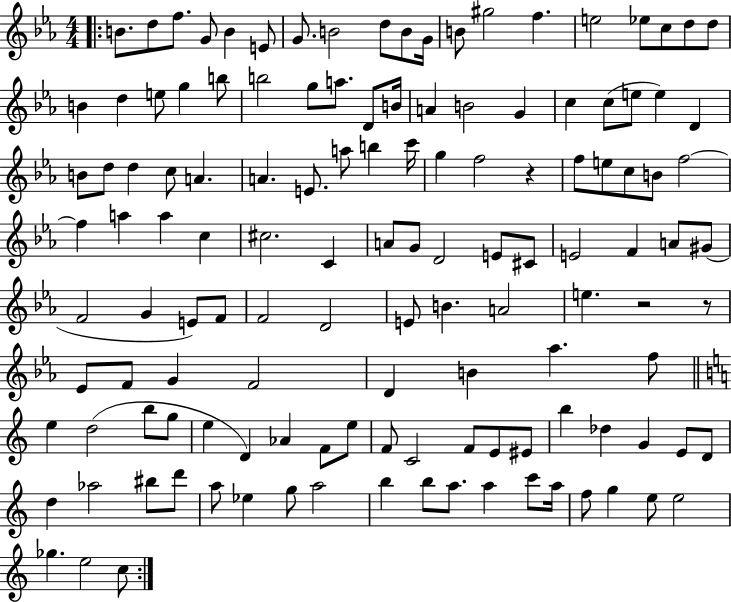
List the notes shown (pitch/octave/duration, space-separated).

B4/e. D5/e F5/e. G4/e B4/q E4/e G4/e. B4/h D5/e B4/e G4/s B4/e G#5/h F5/q. E5/h Eb5/e C5/e D5/e D5/e B4/q D5/q E5/e G5/q B5/e B5/h G5/e A5/e. D4/e B4/s A4/q B4/h G4/q C5/q C5/e E5/e E5/q D4/q B4/e D5/e D5/q C5/e A4/q. A4/q. E4/e. A5/e B5/q C6/s G5/q F5/h R/q F5/e E5/e C5/e B4/e F5/h F5/q A5/q A5/q C5/q C#5/h. C4/q A4/e G4/e D4/h E4/e C#4/e E4/h F4/q A4/e G#4/e F4/h G4/q E4/e F4/e F4/h D4/h E4/e B4/q. A4/h E5/q. R/h R/e Eb4/e F4/e G4/q F4/h D4/q B4/q Ab5/q. F5/e E5/q D5/h B5/e G5/e E5/q D4/q Ab4/q F4/e E5/e F4/e C4/h F4/e E4/e E#4/e B5/q Db5/q G4/q E4/e D4/e D5/q Ab5/h B#5/e D6/e A5/e Eb5/q G5/e A5/h B5/q B5/e A5/e. A5/q C6/e A5/s F5/e G5/q E5/e E5/h Gb5/q. E5/h C5/e